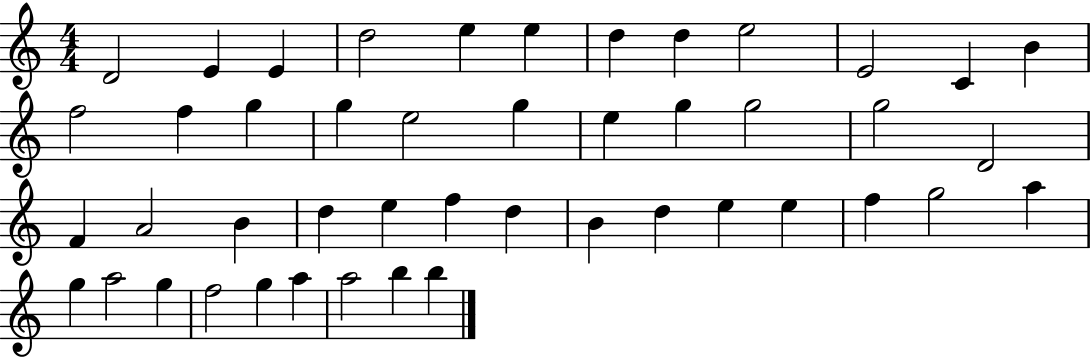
{
  \clef treble
  \numericTimeSignature
  \time 4/4
  \key c \major
  d'2 e'4 e'4 | d''2 e''4 e''4 | d''4 d''4 e''2 | e'2 c'4 b'4 | \break f''2 f''4 g''4 | g''4 e''2 g''4 | e''4 g''4 g''2 | g''2 d'2 | \break f'4 a'2 b'4 | d''4 e''4 f''4 d''4 | b'4 d''4 e''4 e''4 | f''4 g''2 a''4 | \break g''4 a''2 g''4 | f''2 g''4 a''4 | a''2 b''4 b''4 | \bar "|."
}